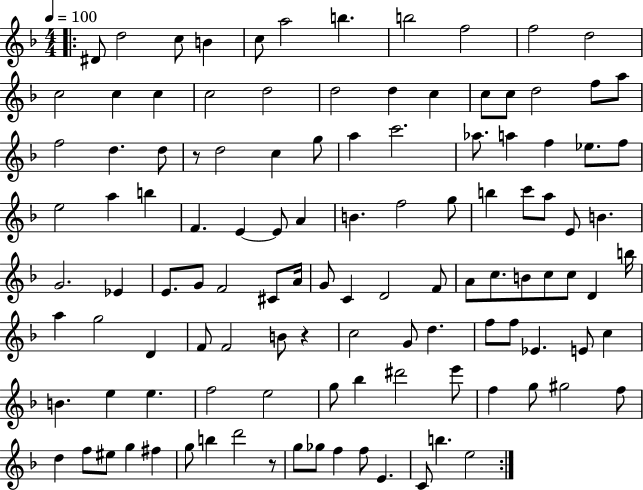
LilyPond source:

{
  \clef treble
  \numericTimeSignature
  \time 4/4
  \key f \major
  \tempo 4 = 100
  \repeat volta 2 { \bar ".|:" dis'8 d''2 c''8 b'4 | c''8 a''2 b''4. | b''2 f''2 | f''2 d''2 | \break c''2 c''4 c''4 | c''2 d''2 | d''2 d''4 c''4 | c''8 c''8 d''2 f''8 a''8 | \break f''2 d''4. d''8 | r8 d''2 c''4 g''8 | a''4 c'''2. | aes''8. a''4 f''4 ees''8. f''8 | \break e''2 a''4 b''4 | f'4. e'4~ e'8 a'4 | b'4. f''2 g''8 | b''4 c'''8 a''8 e'8 b'4. | \break g'2. ees'4 | e'8. g'8 f'2 cis'8 a'16 | g'8 c'4 d'2 f'8 | a'8 c''8. b'8 c''8 c''8 d'4 b''16 | \break a''4 g''2 d'4 | f'8 f'2 b'8 r4 | c''2 g'8 d''4. | f''8 f''8 ees'4. e'8 c''4 | \break b'4. e''4 e''4. | f''2 e''2 | g''8 bes''4 dis'''2 e'''8 | f''4 g''8 gis''2 f''8 | \break d''4 f''8 eis''8 g''4 fis''4 | g''8 b''4 d'''2 r8 | g''8 ges''8 f''4 f''8 e'4. | c'8 b''4. e''2 | \break }
}